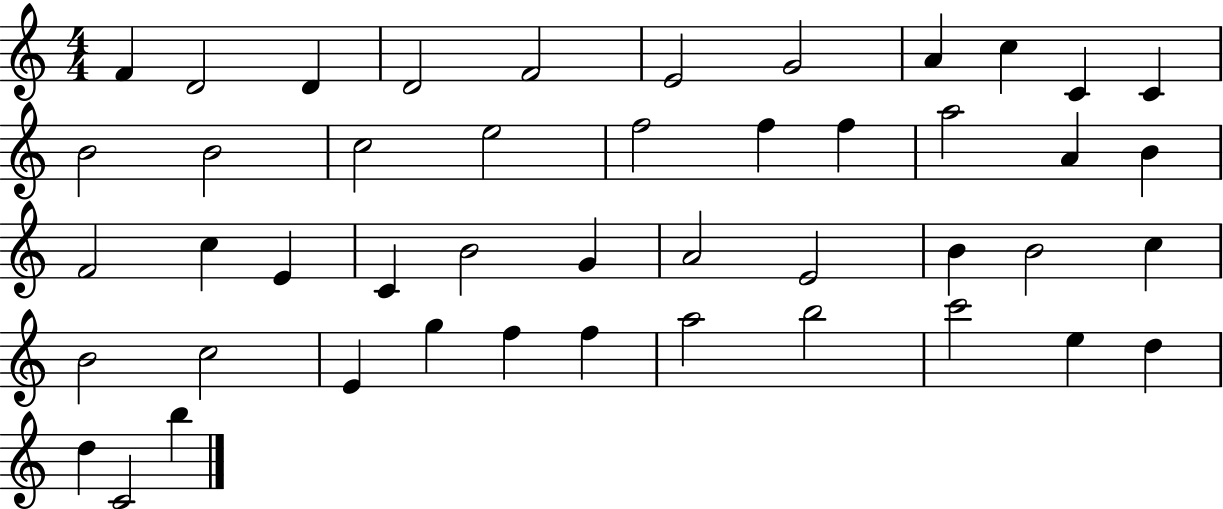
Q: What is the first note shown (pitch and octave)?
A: F4